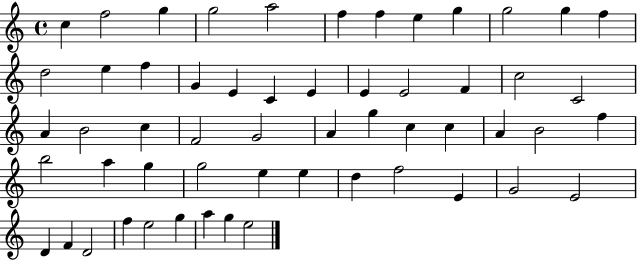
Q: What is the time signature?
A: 4/4